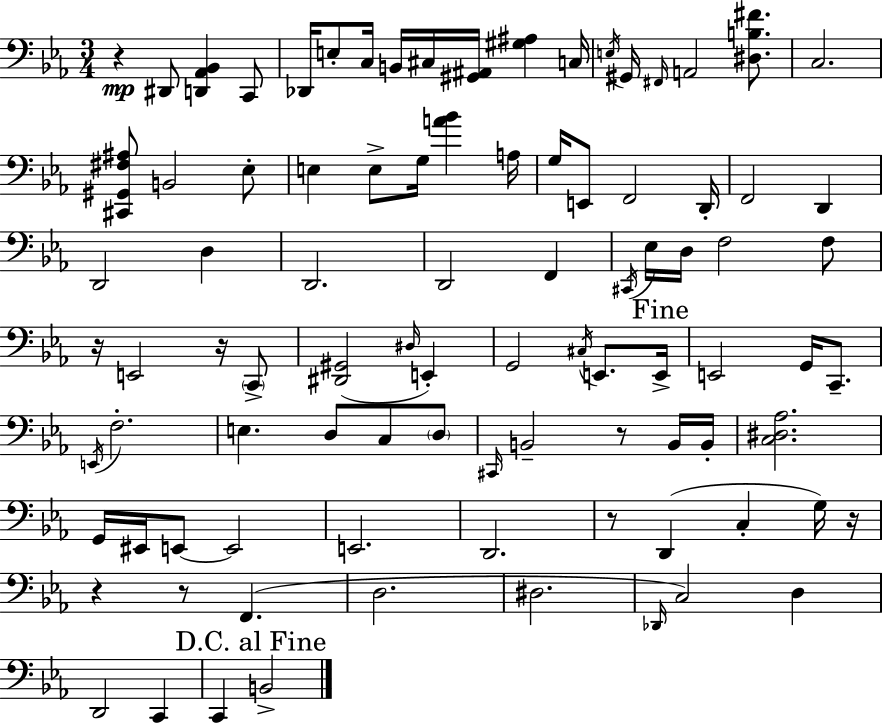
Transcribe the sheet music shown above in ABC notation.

X:1
T:
M:3/4
L:1/8
K:Eb clef=bass
!mp!z2 ^D,, [=D,,A,,B,,]2 C,, | _D,,/2 .=E, C,/2 =B,,/2 ^C,/2 [^G,,^A,,]/2 [^G,^A,]2 =C,/2 | {/=E,/2} ^G,,/2 {^F,,/2} =A,,4 [^D,=B,^F]3/2 | C,6 |
[^C,,^G,,^F,^A,] =B,,4 .E, | =E,2 !accent!=E, G,/2 [=AB]2 =A,/2 | G,/2 =E,, F,,4 .D,,/2 | F,,4 D,,2 |
D,,4 D,2 | D,,6 | D,,4 F,,2 | {/^C,,/2} E,/2 D,/2 F,4 F, |
z/2 =E,,4 z/2 !accent!C,, | ([^D,,^G,,]4 {^D,/2} .=E,,2) | G,,4 {/^C,/2} =E,,3/2 !accent!=E,,/2 "^Fine"| =E,,4 G,,/2 !tenuto!C,,3/2 |
{/=E,,/2} .F,6 | =E,3 D, C, D, | {^C,,/2} !tenuto!=B,,4 z =B,,/2 .=B,,/2 | [C,^D,A,]6 |
G,,/2 ^E,,/2 =E,,- =E,,4 | =E,,6 | D,,6 | z (D,,2 .C,2 G,/2) z/2 |
z2 z (F,,3 | D,6 | ^D,6 | {_D,,/2} C,4) =D,2 |
D,,4 C,,2 | C,,2 !accent!=B,,4 "^D.C. al Fine"|]